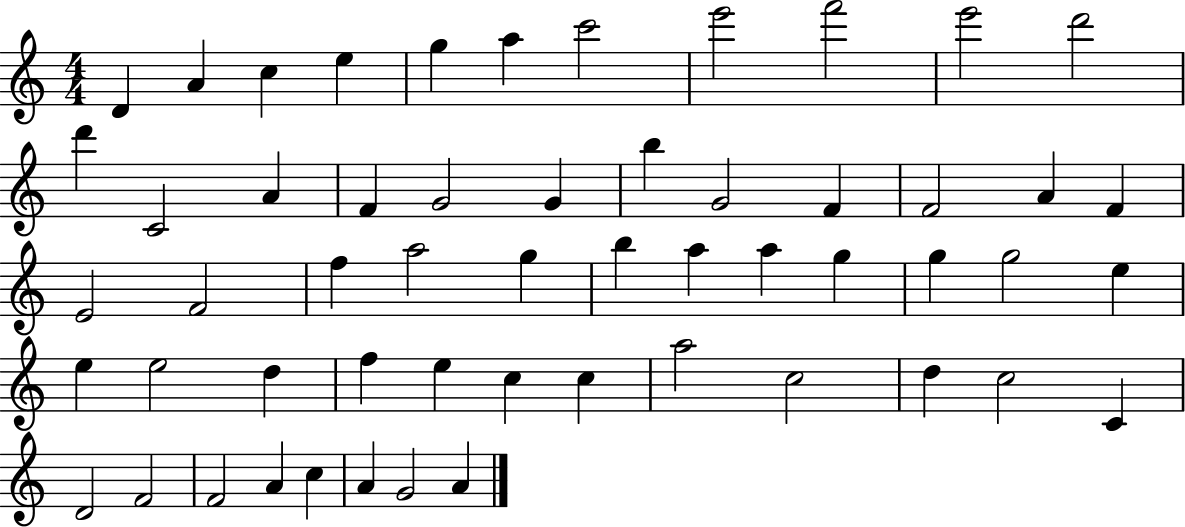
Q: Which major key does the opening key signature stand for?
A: C major